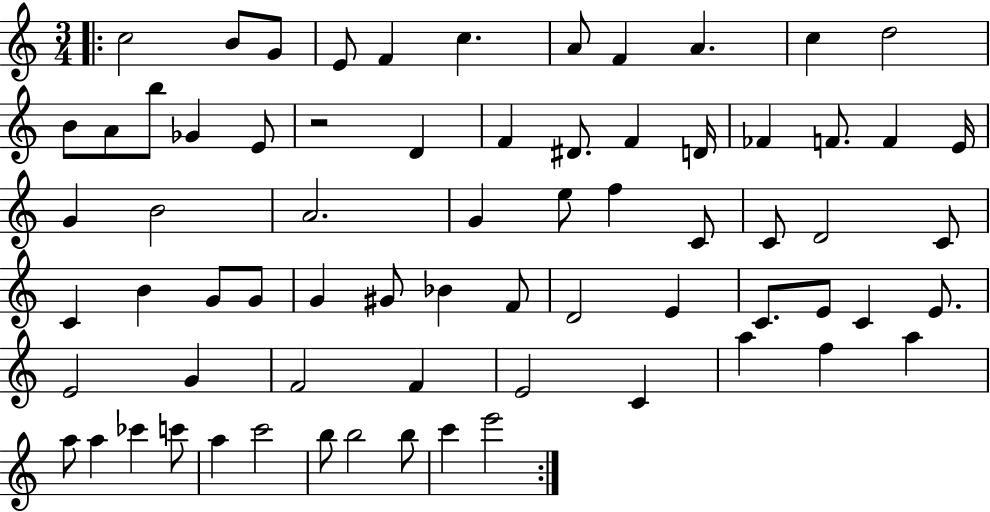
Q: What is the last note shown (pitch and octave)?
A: E6